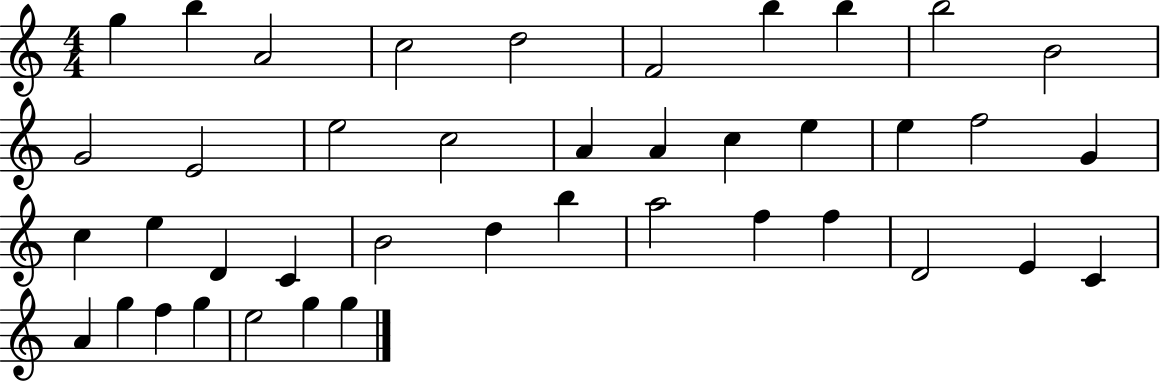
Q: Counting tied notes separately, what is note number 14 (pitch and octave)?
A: C5